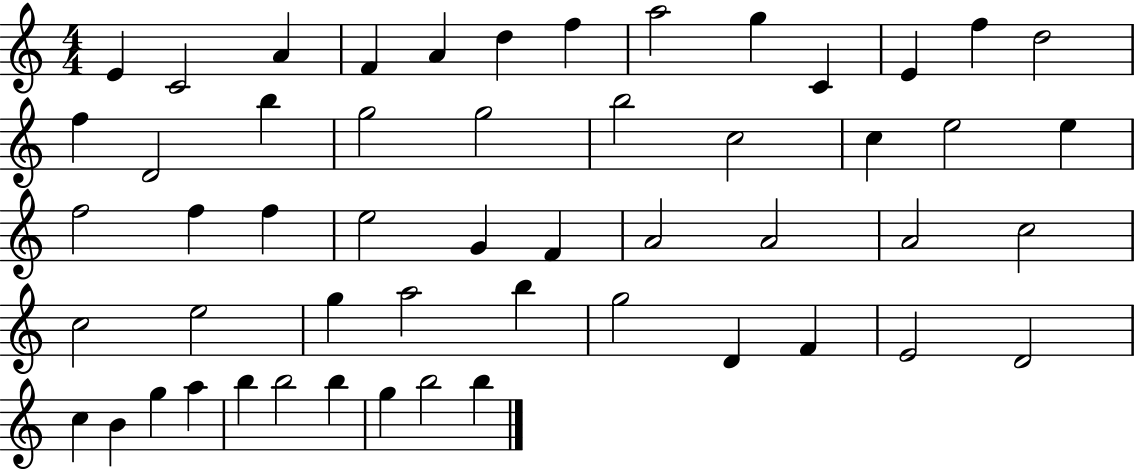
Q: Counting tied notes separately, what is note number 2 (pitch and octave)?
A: C4